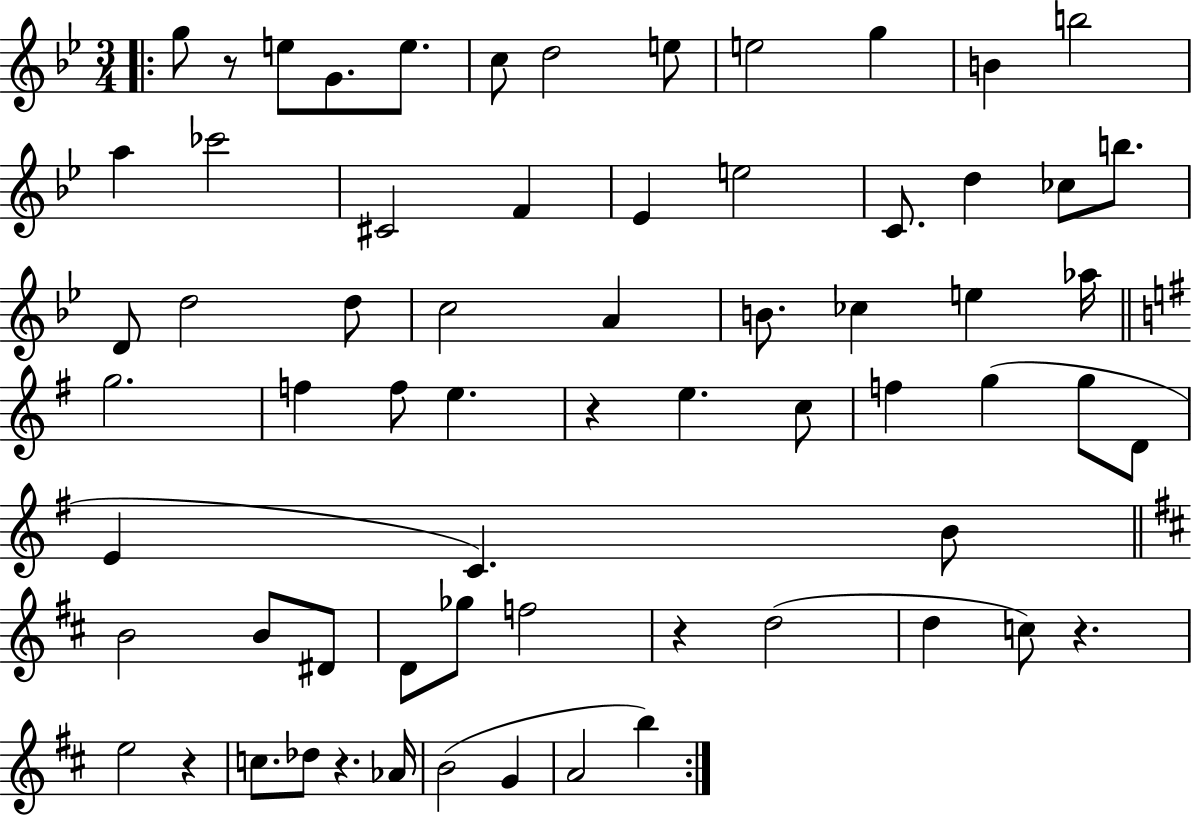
G5/e R/e E5/e G4/e. E5/e. C5/e D5/h E5/e E5/h G5/q B4/q B5/h A5/q Cb6/h C#4/h F4/q Eb4/q E5/h C4/e. D5/q Cb5/e B5/e. D4/e D5/h D5/e C5/h A4/q B4/e. Cb5/q E5/q Ab5/s G5/h. F5/q F5/e E5/q. R/q E5/q. C5/e F5/q G5/q G5/e D4/e E4/q C4/q. B4/e B4/h B4/e D#4/e D4/e Gb5/e F5/h R/q D5/h D5/q C5/e R/q. E5/h R/q C5/e. Db5/e R/q. Ab4/s B4/h G4/q A4/h B5/q